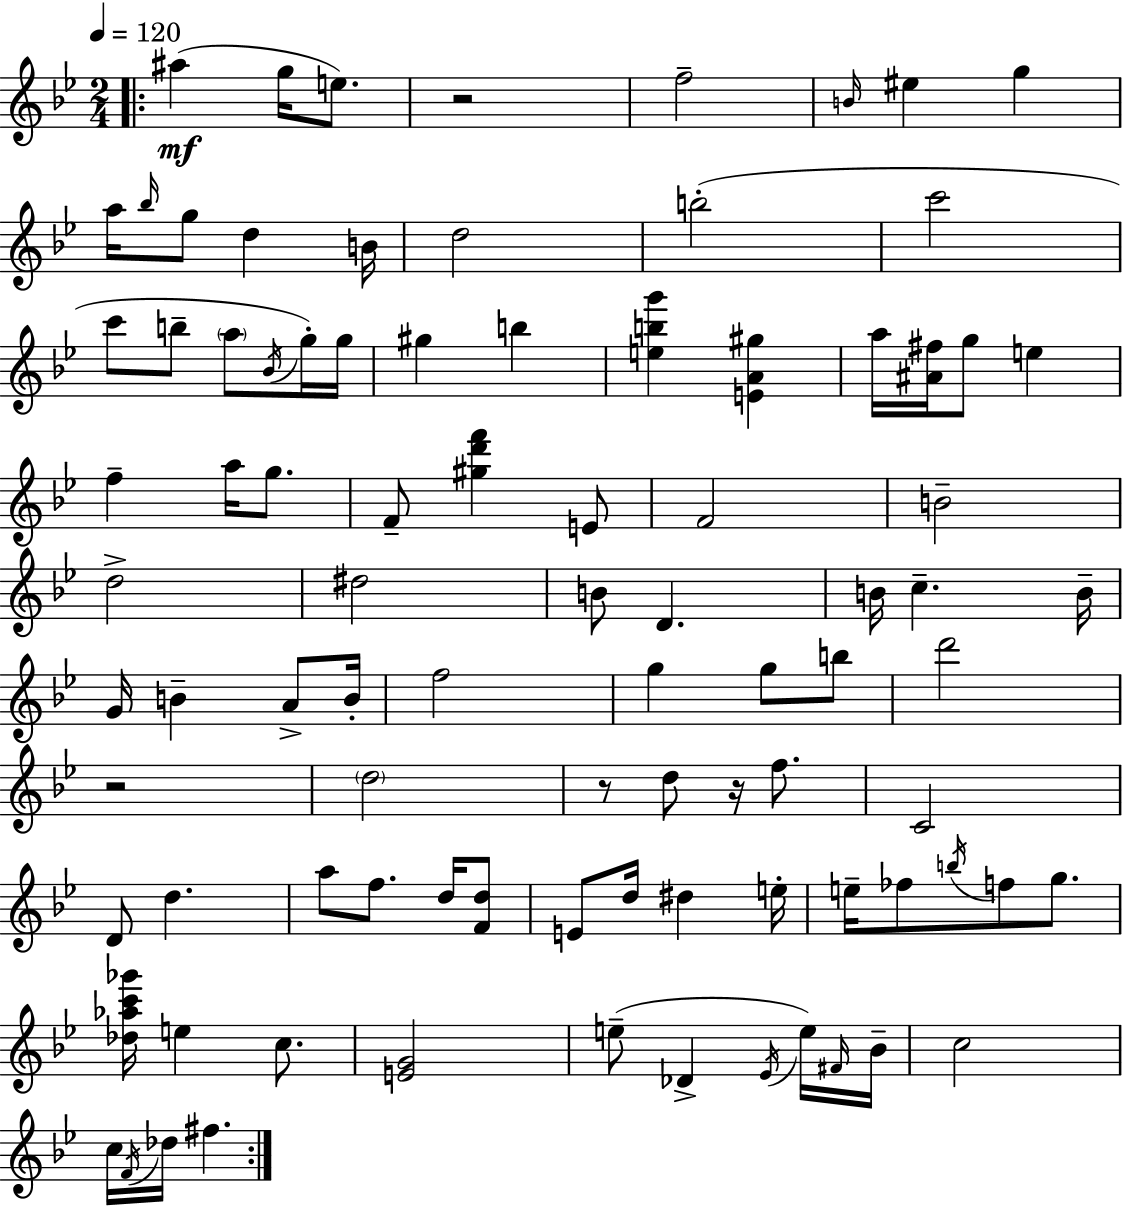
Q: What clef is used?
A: treble